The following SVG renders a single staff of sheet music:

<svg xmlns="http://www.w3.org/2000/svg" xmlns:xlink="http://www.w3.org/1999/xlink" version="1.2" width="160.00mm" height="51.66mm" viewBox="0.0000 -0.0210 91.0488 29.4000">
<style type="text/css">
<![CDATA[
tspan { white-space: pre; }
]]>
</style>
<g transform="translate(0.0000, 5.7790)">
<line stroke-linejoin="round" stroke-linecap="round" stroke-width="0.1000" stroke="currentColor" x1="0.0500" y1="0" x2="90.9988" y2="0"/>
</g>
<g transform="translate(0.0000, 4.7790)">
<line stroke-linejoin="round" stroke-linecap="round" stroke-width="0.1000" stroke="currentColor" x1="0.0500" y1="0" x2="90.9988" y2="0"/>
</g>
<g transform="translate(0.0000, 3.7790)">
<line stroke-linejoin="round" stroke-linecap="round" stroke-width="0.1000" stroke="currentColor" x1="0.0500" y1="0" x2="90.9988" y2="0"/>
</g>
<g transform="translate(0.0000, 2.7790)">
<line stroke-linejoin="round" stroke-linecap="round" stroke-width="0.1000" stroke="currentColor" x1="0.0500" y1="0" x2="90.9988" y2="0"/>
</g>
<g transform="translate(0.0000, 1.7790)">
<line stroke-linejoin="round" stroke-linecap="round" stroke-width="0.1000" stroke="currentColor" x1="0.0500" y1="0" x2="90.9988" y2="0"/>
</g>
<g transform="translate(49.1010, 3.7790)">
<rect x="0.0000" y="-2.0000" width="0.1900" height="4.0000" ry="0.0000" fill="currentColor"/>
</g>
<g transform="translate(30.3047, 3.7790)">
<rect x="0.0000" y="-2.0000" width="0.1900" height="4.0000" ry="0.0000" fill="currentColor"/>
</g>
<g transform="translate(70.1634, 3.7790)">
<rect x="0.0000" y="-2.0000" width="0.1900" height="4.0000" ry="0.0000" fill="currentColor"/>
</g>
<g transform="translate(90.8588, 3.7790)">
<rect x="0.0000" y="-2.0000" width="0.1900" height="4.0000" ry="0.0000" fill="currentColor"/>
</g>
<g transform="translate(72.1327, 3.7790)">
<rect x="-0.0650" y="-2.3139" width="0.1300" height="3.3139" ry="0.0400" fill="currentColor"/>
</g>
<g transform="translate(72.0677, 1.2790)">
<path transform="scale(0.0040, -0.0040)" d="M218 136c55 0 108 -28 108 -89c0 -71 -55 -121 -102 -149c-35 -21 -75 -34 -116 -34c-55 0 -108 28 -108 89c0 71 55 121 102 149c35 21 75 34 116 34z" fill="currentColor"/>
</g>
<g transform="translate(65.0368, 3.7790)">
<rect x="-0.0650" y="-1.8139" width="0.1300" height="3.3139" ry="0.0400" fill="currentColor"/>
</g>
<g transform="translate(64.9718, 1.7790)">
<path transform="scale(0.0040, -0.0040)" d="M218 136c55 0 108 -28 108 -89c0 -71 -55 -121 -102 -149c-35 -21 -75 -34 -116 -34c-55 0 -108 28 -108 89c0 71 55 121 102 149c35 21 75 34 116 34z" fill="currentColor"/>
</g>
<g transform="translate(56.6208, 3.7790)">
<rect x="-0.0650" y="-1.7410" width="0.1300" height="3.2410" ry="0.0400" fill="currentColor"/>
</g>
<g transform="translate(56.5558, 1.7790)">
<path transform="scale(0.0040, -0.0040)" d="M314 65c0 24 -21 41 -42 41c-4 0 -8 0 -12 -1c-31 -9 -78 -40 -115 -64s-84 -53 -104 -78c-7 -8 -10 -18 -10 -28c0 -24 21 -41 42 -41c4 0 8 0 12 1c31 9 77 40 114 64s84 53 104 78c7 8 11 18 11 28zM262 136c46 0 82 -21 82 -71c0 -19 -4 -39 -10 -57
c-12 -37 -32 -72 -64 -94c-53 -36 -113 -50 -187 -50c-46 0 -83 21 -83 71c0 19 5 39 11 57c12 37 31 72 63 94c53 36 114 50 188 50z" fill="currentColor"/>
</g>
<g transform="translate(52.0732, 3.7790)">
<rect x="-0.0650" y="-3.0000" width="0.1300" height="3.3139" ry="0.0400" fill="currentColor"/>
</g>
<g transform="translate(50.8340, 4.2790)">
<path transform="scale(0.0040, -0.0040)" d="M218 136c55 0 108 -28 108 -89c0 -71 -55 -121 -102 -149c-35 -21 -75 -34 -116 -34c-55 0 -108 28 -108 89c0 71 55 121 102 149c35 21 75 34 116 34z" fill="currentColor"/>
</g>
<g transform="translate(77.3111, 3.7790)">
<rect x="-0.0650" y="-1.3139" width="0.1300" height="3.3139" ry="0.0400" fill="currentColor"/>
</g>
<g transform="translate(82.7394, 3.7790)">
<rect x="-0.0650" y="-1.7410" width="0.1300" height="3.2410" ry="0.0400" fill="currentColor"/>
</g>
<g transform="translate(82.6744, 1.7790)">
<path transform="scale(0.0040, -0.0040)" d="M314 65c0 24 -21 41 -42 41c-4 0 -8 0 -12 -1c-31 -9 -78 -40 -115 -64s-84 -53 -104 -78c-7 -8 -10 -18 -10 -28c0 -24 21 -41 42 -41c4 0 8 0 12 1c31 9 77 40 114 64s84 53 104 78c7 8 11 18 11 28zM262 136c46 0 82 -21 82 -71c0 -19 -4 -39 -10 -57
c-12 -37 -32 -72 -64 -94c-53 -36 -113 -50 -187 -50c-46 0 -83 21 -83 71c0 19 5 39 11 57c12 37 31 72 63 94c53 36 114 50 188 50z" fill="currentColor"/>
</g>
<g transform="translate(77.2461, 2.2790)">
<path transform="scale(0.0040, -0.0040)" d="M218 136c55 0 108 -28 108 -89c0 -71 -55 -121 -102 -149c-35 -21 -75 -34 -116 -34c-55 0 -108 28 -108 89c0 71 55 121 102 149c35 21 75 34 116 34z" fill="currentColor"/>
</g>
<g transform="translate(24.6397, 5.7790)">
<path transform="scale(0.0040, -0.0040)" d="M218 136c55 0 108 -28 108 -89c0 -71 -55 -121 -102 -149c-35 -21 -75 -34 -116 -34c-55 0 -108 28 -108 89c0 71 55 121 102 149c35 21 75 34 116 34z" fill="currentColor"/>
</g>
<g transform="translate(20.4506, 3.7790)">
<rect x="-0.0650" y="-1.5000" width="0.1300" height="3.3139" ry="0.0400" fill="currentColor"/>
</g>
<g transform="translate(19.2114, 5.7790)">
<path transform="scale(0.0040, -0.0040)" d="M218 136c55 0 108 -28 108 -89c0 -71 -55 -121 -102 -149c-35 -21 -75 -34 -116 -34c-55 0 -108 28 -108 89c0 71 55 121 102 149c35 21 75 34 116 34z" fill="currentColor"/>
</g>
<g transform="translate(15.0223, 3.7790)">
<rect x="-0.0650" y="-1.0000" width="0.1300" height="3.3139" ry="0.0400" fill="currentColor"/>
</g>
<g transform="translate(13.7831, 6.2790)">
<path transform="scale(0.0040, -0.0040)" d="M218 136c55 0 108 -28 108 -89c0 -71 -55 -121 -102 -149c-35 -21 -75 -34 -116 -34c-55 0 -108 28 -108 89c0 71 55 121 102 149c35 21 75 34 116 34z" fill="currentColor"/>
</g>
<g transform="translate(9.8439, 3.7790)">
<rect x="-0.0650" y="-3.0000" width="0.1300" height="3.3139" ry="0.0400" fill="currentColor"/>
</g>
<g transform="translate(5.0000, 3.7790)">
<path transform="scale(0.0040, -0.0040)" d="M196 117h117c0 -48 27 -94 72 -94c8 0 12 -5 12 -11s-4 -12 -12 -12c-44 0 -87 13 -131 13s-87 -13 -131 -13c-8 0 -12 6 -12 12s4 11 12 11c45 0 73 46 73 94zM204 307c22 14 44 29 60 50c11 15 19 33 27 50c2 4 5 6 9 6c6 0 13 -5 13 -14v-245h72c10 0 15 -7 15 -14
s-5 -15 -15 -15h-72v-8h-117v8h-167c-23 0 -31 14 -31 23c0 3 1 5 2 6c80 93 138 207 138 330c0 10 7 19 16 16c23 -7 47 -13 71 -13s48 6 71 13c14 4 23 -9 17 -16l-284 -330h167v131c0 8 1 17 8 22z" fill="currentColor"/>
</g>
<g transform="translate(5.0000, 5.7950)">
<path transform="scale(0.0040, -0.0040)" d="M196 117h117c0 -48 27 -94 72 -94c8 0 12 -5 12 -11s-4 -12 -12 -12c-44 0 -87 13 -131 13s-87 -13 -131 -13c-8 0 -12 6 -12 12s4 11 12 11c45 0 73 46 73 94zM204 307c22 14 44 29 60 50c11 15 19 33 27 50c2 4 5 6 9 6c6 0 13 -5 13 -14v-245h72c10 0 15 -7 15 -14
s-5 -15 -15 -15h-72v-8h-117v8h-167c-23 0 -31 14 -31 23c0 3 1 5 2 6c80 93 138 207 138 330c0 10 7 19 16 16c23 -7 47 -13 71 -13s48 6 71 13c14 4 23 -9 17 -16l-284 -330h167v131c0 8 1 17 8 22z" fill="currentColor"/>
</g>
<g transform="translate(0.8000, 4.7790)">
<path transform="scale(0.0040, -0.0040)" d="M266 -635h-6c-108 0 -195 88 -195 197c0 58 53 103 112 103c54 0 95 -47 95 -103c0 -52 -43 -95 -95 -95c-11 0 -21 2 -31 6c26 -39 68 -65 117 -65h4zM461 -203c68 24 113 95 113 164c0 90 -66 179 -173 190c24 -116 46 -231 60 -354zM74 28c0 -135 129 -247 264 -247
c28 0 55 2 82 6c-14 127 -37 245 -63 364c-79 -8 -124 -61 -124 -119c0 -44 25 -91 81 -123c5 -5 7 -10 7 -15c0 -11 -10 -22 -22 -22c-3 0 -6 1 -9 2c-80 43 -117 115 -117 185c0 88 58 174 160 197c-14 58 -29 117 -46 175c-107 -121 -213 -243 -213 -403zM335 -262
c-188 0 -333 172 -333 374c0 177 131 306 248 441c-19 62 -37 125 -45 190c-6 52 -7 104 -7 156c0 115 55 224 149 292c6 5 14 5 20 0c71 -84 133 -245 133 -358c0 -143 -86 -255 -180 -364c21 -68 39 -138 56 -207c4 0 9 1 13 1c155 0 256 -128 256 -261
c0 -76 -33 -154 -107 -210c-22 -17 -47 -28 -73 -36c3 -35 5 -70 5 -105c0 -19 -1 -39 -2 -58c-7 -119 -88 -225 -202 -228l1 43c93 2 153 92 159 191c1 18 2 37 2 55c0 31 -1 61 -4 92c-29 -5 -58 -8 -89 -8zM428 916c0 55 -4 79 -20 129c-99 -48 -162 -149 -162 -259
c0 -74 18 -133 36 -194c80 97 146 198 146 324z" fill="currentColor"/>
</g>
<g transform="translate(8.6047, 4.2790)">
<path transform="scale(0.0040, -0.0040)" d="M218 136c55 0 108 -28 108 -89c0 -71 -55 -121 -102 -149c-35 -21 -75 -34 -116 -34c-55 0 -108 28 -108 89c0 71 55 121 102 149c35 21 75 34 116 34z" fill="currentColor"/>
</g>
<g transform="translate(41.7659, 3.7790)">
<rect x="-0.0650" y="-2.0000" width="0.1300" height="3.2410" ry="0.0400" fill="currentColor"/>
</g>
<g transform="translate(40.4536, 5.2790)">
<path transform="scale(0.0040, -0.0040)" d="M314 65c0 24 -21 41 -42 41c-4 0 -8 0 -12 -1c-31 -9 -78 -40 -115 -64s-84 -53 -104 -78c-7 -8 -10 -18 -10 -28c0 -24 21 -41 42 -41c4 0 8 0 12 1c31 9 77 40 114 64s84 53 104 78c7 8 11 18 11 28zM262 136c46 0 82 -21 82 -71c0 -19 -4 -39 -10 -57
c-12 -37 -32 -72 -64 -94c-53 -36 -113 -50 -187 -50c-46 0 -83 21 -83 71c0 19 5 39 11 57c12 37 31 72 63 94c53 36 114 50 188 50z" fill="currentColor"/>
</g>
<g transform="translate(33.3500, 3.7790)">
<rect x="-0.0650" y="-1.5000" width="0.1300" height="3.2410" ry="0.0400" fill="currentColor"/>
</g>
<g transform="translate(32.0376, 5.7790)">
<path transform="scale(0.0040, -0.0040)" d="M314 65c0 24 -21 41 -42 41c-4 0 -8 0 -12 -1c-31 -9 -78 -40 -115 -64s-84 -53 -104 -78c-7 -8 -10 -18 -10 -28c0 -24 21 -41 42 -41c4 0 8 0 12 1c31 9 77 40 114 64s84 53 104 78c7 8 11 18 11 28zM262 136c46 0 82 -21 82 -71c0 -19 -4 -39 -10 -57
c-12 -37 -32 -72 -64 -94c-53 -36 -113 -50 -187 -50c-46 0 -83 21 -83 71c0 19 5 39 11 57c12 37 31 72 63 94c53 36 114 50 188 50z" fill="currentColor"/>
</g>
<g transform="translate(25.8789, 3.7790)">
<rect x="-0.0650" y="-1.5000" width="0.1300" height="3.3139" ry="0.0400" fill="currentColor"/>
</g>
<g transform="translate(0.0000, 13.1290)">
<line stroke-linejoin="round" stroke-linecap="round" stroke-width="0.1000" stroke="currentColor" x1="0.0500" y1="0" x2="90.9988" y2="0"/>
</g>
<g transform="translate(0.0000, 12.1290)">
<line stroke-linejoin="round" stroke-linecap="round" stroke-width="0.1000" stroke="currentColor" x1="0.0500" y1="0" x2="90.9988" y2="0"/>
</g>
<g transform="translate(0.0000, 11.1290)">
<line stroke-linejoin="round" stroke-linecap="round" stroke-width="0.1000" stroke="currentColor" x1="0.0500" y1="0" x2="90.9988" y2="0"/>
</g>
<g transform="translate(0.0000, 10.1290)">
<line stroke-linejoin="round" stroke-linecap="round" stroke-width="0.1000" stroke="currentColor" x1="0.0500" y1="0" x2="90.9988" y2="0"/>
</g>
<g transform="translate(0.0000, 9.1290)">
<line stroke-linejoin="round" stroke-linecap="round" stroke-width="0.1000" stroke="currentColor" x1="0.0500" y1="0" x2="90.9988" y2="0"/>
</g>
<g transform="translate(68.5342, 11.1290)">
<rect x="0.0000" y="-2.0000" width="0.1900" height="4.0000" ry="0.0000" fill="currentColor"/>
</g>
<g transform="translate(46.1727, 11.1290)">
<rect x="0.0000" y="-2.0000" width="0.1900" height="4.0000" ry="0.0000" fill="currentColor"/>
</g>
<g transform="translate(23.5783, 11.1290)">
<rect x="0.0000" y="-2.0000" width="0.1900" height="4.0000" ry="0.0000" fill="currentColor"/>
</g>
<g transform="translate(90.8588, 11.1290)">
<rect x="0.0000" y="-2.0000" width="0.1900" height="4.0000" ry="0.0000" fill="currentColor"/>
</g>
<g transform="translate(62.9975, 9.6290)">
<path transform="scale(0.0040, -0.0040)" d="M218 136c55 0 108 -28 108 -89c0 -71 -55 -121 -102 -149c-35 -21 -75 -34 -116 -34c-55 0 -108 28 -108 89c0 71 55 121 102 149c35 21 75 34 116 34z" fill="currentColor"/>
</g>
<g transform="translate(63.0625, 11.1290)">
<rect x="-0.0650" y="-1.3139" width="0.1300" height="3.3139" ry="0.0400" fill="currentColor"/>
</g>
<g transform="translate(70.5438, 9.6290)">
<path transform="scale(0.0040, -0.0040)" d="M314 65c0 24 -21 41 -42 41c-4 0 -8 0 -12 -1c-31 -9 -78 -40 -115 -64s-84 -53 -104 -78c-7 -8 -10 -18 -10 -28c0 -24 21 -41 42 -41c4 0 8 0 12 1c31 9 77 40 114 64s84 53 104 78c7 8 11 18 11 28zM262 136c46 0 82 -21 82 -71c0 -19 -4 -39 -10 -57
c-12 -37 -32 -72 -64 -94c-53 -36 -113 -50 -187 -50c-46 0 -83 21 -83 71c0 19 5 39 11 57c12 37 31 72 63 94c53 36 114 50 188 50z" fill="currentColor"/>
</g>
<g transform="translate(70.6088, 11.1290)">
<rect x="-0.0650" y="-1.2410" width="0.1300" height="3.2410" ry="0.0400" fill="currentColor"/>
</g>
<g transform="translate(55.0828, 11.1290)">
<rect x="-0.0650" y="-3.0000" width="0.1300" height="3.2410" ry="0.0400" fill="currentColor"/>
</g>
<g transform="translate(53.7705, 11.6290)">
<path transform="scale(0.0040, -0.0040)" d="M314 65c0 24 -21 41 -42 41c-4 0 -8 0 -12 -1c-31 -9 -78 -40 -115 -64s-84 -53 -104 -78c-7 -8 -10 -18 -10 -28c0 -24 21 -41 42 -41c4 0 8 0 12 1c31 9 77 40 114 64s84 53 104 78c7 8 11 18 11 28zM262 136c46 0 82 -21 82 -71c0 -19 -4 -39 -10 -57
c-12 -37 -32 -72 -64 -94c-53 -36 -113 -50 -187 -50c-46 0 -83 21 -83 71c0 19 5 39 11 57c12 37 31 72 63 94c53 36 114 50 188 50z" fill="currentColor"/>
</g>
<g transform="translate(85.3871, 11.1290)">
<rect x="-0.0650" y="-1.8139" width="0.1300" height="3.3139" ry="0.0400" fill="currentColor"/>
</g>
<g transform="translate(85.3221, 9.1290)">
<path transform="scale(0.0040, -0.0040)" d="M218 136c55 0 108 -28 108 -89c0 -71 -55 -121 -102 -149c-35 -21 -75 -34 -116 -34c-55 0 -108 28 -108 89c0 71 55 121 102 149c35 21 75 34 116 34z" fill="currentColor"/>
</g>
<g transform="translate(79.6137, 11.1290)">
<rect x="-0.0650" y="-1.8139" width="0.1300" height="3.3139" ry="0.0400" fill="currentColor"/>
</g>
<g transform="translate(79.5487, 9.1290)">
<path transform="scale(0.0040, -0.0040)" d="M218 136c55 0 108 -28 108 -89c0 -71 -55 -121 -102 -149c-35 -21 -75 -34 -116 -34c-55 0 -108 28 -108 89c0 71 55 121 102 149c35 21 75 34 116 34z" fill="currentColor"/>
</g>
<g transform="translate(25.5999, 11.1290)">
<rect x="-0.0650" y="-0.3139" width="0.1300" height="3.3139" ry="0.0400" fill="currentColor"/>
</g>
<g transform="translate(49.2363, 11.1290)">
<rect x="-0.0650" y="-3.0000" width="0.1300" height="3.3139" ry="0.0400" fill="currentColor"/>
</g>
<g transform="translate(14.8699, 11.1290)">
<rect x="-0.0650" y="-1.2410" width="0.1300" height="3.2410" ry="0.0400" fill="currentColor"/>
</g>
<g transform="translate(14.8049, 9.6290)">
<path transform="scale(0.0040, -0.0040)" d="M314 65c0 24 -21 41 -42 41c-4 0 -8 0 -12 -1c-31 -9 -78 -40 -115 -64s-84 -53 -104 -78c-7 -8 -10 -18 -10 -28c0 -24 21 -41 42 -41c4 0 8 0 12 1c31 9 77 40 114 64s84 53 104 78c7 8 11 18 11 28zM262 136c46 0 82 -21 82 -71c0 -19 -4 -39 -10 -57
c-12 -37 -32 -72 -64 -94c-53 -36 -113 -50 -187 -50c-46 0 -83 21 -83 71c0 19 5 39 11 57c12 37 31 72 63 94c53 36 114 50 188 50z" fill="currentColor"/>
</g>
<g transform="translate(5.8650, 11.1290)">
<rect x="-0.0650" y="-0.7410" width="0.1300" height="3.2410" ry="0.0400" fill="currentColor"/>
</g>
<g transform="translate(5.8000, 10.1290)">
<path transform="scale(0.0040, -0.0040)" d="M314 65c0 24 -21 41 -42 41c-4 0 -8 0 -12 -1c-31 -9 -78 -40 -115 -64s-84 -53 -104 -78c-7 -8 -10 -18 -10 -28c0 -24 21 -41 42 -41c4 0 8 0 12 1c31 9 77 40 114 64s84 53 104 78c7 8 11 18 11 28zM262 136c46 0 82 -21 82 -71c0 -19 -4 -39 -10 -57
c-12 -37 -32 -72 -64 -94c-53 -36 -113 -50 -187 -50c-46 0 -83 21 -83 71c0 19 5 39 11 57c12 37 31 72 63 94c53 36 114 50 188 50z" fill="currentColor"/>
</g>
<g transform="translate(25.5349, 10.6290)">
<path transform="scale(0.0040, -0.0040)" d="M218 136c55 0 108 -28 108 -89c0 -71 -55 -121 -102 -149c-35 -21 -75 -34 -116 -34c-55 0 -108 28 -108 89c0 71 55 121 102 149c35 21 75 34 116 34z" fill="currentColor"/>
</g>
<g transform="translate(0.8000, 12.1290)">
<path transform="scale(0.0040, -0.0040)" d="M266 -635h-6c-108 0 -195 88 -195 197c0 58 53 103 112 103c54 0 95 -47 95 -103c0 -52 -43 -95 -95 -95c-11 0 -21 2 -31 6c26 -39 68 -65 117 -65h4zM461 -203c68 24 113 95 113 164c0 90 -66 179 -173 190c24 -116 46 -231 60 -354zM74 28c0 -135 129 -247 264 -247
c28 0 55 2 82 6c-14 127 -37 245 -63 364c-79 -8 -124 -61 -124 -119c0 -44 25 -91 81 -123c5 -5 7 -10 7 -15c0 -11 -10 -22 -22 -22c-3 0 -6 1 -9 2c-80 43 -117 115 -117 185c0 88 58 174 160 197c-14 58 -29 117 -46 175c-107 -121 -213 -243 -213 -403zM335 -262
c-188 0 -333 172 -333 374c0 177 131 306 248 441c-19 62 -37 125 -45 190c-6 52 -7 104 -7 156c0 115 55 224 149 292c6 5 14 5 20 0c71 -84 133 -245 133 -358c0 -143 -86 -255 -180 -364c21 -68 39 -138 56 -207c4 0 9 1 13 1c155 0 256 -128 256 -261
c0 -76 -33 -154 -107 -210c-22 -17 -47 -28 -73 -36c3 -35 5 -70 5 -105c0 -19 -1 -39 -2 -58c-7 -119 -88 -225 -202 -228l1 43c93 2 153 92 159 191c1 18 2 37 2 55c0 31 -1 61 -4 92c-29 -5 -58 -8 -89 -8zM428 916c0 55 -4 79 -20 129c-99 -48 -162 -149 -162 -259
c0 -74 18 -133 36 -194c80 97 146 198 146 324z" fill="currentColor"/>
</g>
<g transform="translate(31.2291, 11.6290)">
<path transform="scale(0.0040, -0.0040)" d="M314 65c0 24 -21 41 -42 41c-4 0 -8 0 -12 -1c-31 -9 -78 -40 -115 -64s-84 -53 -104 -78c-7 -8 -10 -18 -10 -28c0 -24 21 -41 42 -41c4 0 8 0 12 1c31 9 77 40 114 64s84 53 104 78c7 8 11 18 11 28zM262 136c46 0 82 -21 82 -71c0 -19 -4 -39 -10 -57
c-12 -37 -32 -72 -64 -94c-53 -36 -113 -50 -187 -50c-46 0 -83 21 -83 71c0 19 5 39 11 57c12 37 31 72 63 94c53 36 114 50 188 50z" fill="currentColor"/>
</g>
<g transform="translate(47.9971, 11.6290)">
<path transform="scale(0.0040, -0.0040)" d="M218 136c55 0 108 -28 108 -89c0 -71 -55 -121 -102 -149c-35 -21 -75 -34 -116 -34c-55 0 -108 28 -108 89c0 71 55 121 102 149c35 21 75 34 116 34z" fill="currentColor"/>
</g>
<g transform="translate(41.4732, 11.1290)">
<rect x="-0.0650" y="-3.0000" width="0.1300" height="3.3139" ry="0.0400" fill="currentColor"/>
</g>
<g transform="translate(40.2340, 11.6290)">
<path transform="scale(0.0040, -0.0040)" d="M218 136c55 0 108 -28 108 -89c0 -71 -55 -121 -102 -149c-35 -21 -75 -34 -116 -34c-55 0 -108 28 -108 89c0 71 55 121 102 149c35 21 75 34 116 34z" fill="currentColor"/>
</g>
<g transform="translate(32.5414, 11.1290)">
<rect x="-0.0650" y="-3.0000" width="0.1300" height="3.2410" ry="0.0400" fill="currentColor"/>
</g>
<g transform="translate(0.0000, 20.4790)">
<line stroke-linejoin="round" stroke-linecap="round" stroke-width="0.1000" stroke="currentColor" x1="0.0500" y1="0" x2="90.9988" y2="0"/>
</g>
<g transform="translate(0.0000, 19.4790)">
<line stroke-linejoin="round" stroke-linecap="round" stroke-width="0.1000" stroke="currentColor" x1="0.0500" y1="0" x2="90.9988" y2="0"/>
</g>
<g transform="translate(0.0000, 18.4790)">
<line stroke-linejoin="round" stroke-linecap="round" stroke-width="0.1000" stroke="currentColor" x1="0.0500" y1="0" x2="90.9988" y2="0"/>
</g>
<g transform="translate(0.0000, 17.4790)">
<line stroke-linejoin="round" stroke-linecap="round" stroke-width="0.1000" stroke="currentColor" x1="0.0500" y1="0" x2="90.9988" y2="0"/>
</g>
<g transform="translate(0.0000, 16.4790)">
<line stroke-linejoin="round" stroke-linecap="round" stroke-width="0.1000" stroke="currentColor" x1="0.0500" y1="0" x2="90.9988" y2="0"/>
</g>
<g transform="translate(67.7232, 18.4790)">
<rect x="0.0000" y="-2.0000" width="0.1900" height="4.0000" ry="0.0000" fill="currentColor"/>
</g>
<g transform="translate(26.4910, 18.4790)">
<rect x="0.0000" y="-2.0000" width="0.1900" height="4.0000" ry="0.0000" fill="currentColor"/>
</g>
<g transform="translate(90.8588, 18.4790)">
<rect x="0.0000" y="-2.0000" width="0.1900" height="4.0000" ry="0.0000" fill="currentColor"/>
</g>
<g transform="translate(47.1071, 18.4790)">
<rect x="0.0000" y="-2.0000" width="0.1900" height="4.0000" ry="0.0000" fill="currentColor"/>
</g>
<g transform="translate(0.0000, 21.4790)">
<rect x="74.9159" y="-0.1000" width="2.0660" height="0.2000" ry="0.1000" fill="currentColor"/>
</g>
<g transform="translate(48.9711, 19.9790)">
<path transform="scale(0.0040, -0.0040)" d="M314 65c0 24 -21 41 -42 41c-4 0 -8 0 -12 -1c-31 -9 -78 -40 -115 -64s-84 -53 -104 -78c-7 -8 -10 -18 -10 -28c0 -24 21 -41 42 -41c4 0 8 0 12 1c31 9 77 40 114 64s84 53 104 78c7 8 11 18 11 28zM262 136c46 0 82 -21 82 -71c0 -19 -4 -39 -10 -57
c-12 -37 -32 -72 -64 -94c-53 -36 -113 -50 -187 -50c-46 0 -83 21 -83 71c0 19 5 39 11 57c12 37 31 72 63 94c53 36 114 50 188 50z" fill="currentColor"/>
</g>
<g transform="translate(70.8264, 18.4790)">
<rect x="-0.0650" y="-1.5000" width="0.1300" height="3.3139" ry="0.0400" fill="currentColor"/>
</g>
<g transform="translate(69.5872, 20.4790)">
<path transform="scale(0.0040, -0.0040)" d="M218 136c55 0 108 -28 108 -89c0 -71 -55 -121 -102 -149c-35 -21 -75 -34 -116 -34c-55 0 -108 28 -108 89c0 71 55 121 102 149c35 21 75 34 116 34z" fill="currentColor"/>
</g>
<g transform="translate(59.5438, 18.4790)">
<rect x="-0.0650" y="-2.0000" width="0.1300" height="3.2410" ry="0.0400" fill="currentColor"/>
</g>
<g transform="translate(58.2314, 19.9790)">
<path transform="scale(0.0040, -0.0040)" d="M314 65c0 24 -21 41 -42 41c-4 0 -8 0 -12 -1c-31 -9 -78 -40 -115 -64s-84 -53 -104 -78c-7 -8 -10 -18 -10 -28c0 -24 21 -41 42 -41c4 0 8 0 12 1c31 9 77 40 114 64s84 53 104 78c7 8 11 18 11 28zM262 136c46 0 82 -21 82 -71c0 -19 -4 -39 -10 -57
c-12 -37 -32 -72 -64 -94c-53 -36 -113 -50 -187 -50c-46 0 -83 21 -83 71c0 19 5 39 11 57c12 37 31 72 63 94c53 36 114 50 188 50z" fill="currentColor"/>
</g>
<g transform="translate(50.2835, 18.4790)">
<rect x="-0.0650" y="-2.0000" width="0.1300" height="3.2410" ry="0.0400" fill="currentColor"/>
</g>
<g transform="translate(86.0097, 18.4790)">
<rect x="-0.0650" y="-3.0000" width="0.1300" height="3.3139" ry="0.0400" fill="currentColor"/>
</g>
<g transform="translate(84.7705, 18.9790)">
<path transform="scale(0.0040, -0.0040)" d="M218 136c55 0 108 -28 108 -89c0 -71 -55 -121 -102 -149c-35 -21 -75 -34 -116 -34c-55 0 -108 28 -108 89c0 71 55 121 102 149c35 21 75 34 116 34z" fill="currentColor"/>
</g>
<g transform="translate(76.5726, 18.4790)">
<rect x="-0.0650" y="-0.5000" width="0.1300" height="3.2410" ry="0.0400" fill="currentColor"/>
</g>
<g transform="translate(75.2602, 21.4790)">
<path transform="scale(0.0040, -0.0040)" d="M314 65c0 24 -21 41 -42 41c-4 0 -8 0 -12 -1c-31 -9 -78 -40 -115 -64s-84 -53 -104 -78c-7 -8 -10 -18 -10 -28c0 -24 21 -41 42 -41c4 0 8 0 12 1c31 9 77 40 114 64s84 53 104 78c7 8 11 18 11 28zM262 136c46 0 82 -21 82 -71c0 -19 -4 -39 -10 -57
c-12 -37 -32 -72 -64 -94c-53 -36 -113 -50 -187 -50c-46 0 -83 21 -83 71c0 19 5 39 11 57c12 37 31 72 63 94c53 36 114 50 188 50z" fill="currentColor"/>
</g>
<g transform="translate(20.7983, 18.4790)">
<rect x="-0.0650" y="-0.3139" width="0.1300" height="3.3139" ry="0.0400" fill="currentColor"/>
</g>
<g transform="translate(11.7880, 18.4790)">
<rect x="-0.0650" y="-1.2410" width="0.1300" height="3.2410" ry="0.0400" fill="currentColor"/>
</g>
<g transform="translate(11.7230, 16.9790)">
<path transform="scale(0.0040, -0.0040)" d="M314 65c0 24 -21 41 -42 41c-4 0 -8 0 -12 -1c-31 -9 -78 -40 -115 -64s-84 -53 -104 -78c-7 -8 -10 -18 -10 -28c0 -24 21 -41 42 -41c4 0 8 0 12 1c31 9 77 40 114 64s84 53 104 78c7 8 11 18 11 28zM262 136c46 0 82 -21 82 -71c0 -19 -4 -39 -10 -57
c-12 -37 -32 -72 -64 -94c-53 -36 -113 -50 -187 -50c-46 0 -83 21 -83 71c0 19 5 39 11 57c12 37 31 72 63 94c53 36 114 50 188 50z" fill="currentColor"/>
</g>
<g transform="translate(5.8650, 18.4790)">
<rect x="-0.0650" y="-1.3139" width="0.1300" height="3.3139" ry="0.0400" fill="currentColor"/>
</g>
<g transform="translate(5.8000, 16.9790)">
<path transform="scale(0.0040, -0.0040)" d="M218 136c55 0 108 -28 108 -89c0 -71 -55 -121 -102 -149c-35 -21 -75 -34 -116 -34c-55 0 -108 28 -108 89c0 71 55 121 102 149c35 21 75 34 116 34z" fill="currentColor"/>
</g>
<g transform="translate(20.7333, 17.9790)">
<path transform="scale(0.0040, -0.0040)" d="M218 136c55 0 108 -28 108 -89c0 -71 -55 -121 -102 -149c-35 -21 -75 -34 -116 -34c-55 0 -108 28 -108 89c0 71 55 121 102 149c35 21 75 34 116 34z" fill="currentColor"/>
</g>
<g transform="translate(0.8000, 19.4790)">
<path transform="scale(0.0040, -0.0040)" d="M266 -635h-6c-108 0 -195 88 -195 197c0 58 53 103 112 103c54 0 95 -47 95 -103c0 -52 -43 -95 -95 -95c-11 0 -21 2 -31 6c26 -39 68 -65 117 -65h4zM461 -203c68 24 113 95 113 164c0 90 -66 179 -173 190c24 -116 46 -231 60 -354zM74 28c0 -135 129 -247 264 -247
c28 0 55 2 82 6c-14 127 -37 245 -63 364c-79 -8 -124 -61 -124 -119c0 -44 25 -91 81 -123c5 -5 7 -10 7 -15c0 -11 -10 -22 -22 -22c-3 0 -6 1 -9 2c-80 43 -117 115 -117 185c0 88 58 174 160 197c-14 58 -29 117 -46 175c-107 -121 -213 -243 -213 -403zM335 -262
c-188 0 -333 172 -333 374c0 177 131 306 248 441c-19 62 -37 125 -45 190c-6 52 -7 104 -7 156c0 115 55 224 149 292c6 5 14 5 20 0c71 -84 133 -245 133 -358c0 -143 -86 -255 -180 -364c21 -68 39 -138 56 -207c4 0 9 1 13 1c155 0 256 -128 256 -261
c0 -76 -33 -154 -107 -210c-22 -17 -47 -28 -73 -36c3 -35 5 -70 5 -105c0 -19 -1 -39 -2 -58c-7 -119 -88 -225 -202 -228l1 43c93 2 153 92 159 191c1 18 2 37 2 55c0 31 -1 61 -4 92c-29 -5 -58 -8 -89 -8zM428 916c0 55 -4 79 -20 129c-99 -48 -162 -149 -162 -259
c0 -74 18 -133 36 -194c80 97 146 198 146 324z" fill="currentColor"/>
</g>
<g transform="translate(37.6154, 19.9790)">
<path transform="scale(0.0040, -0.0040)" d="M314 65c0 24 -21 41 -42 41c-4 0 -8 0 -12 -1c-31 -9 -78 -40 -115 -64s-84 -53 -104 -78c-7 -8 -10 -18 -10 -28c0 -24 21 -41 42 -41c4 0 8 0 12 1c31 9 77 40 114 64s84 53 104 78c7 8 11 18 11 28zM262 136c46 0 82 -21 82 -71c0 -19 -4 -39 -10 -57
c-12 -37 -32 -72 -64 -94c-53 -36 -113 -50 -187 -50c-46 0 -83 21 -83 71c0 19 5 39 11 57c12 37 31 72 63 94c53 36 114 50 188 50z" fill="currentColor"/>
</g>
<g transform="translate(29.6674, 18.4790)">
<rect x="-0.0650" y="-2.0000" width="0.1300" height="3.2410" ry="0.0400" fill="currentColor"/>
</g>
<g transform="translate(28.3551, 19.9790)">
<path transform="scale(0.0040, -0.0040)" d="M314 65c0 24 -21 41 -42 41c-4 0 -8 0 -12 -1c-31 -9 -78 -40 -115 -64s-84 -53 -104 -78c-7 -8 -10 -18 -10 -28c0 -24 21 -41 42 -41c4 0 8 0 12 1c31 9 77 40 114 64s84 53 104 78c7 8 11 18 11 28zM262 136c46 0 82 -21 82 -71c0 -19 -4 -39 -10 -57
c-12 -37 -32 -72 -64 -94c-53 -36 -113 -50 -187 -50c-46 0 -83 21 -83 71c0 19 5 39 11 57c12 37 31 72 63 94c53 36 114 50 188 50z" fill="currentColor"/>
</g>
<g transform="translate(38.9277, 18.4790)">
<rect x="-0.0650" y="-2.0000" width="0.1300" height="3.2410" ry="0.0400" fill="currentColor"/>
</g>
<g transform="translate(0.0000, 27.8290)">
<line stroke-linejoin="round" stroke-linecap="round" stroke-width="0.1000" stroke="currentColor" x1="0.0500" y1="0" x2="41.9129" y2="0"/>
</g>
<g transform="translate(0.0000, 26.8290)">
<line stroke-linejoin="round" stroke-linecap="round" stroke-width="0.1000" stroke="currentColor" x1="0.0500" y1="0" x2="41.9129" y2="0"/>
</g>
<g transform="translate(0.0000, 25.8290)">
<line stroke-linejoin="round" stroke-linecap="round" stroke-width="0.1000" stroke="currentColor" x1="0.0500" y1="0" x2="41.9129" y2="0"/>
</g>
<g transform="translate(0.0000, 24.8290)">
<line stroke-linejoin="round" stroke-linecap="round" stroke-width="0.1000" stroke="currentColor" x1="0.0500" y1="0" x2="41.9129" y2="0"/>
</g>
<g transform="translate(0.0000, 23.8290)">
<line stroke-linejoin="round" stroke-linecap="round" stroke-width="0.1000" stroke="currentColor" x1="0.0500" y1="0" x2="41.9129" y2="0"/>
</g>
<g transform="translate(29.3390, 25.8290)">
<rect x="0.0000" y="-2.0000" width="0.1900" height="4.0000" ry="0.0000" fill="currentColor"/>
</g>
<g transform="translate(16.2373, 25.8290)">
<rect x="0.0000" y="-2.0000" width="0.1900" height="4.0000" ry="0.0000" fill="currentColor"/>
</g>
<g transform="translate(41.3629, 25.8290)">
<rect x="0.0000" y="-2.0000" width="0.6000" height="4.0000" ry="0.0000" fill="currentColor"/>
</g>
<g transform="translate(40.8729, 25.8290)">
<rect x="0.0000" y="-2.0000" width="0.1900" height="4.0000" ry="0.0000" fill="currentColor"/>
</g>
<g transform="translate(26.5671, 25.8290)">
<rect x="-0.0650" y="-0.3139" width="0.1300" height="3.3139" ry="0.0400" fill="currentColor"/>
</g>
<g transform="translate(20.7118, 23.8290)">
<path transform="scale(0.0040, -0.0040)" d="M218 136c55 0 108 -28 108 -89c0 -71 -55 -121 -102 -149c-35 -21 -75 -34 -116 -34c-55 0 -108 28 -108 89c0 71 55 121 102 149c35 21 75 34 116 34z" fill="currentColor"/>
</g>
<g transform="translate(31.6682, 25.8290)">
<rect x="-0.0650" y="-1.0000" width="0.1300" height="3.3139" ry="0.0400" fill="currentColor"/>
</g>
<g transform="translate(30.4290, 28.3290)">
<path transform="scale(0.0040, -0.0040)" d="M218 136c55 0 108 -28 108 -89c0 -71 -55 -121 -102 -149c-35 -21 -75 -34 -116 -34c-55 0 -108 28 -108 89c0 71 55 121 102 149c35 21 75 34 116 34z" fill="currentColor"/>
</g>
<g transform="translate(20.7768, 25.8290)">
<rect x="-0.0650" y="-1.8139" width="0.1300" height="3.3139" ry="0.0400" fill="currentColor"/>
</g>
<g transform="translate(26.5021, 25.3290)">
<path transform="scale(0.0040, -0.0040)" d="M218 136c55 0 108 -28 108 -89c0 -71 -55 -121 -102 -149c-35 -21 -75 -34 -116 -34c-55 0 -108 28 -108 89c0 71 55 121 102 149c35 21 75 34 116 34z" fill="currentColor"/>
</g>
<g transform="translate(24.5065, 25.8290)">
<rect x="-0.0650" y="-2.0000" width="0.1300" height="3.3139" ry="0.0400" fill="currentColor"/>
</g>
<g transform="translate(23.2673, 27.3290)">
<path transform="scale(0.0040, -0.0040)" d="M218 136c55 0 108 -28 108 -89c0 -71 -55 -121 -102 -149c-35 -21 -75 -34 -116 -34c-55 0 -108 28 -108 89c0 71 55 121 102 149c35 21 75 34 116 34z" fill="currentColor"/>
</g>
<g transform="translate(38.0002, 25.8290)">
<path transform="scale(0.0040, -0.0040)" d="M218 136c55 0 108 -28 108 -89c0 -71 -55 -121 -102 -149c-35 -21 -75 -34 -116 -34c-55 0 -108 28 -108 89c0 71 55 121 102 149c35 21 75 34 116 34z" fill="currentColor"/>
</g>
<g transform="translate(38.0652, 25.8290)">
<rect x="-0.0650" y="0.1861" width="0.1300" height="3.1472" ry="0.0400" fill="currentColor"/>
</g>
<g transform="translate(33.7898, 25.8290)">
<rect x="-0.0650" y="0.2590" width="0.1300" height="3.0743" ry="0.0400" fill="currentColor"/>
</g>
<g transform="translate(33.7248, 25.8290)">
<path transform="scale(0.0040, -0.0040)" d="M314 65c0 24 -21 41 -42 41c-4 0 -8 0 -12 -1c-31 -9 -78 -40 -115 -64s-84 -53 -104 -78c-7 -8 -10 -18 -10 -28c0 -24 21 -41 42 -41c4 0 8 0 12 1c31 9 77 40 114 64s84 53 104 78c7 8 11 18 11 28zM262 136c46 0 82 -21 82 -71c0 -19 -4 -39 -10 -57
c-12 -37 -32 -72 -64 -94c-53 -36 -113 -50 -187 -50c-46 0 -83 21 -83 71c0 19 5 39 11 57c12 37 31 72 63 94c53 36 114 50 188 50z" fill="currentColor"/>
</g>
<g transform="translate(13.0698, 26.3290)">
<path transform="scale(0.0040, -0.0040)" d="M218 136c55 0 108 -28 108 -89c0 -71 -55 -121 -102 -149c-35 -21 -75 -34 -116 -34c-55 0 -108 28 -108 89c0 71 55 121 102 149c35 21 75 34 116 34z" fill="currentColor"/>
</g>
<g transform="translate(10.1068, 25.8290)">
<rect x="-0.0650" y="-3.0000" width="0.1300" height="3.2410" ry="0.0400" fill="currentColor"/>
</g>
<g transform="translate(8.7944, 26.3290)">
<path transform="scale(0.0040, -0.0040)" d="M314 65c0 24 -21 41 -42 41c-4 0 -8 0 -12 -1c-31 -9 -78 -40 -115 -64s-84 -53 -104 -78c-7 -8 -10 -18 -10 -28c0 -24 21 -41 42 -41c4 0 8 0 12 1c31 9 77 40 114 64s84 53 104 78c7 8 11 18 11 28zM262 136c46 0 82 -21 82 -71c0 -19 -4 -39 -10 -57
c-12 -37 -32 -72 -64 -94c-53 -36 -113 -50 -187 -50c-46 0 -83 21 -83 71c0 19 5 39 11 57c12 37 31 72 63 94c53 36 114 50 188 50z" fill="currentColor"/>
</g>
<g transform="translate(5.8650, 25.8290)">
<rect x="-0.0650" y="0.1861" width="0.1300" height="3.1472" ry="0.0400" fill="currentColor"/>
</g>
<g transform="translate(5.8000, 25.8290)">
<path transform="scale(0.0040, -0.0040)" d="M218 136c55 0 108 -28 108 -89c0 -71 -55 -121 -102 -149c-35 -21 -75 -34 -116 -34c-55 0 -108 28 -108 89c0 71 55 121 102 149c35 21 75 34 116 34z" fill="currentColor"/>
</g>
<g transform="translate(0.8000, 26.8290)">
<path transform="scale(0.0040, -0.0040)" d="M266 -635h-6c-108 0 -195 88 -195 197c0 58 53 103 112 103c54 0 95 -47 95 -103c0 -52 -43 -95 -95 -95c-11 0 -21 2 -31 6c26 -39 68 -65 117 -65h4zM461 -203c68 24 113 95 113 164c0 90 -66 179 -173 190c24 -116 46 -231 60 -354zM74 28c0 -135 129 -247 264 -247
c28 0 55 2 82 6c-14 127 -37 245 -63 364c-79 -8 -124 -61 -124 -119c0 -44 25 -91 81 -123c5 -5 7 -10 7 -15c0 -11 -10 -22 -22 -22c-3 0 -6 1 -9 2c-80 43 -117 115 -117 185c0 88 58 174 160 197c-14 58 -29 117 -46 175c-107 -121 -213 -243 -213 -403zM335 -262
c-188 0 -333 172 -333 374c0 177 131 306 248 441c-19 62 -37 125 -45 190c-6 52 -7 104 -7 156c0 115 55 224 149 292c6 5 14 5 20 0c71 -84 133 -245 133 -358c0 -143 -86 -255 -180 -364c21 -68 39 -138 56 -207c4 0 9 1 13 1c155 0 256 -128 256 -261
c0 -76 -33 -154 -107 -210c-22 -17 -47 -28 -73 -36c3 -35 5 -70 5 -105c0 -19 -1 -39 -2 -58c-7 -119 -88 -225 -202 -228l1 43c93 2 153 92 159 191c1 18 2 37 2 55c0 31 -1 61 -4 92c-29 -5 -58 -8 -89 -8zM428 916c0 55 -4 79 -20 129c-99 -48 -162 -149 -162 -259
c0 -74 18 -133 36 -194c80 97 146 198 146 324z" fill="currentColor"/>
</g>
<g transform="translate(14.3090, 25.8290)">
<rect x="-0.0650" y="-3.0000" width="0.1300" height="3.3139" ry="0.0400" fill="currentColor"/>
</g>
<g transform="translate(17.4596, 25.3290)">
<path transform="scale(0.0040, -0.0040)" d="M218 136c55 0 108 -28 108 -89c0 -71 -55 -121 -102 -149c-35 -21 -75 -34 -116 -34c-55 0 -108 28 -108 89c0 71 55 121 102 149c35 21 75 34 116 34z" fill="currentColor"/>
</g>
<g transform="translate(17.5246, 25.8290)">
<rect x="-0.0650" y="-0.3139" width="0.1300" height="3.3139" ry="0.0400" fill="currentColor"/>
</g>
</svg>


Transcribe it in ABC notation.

X:1
T:
M:4/4
L:1/8
K:C
A2 D2 E2 E2 | E4 F4 | A2 f4 f2 | g2 e2 f4 |
d4 e4 | c2 A4 A2 | A2 A4 e2 | e4 f2 f2 |
e2 e4 c2 | F4 F4 | F4 F4 | E2 C4 A2 |
B2 A4 A2 | c2 f2 F2 c2 | D2 B4 B2 |]